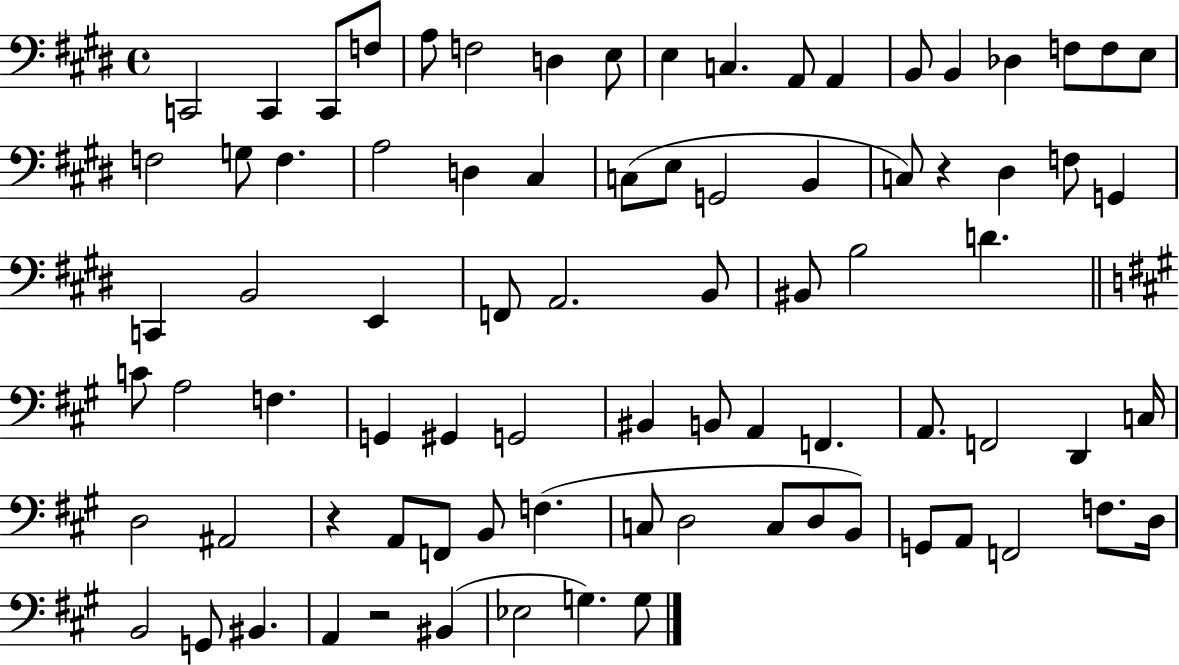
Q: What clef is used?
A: bass